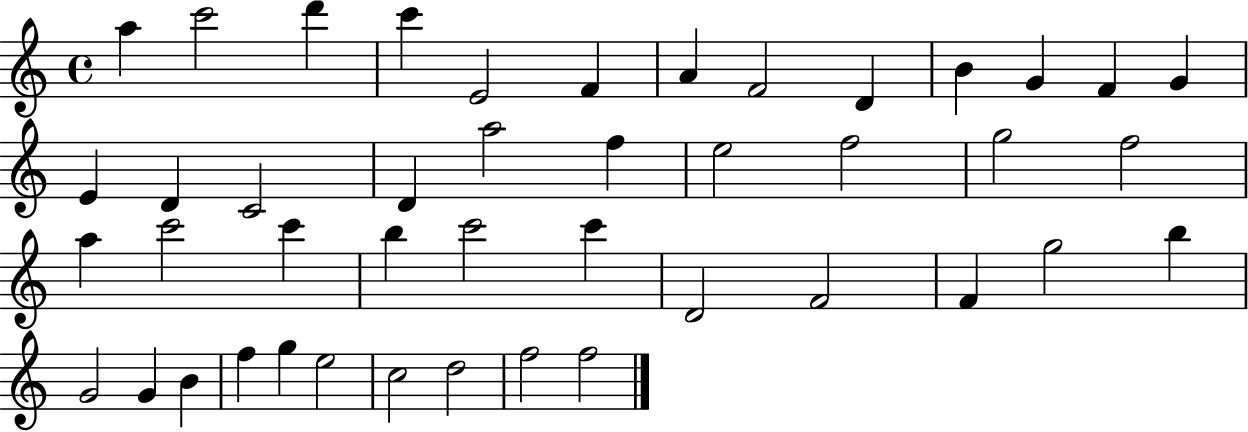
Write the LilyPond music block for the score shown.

{
  \clef treble
  \time 4/4
  \defaultTimeSignature
  \key c \major
  a''4 c'''2 d'''4 | c'''4 e'2 f'4 | a'4 f'2 d'4 | b'4 g'4 f'4 g'4 | \break e'4 d'4 c'2 | d'4 a''2 f''4 | e''2 f''2 | g''2 f''2 | \break a''4 c'''2 c'''4 | b''4 c'''2 c'''4 | d'2 f'2 | f'4 g''2 b''4 | \break g'2 g'4 b'4 | f''4 g''4 e''2 | c''2 d''2 | f''2 f''2 | \break \bar "|."
}